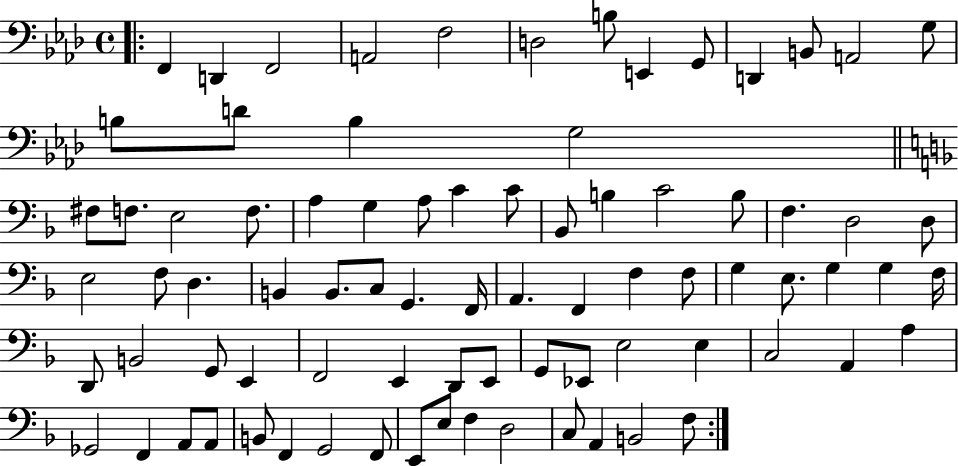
F2/q D2/q F2/h A2/h F3/h D3/h B3/e E2/q G2/e D2/q B2/e A2/h G3/e B3/e D4/e B3/q G3/h F#3/e F3/e. E3/h F3/e. A3/q G3/q A3/e C4/q C4/e Bb2/e B3/q C4/h B3/e F3/q. D3/h D3/e E3/h F3/e D3/q. B2/q B2/e. C3/e G2/q. F2/s A2/q. F2/q F3/q F3/e G3/q E3/e. G3/q G3/q F3/s D2/e B2/h G2/e E2/q F2/h E2/q D2/e E2/e G2/e Eb2/e E3/h E3/q C3/h A2/q A3/q Gb2/h F2/q A2/e A2/e B2/e F2/q G2/h F2/e E2/e E3/e F3/q D3/h C3/e A2/q B2/h F3/e